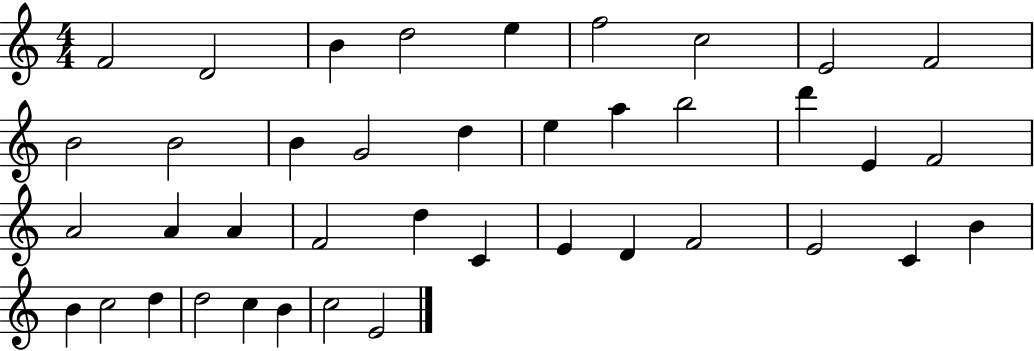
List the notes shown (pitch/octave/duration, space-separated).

F4/h D4/h B4/q D5/h E5/q F5/h C5/h E4/h F4/h B4/h B4/h B4/q G4/h D5/q E5/q A5/q B5/h D6/q E4/q F4/h A4/h A4/q A4/q F4/h D5/q C4/q E4/q D4/q F4/h E4/h C4/q B4/q B4/q C5/h D5/q D5/h C5/q B4/q C5/h E4/h